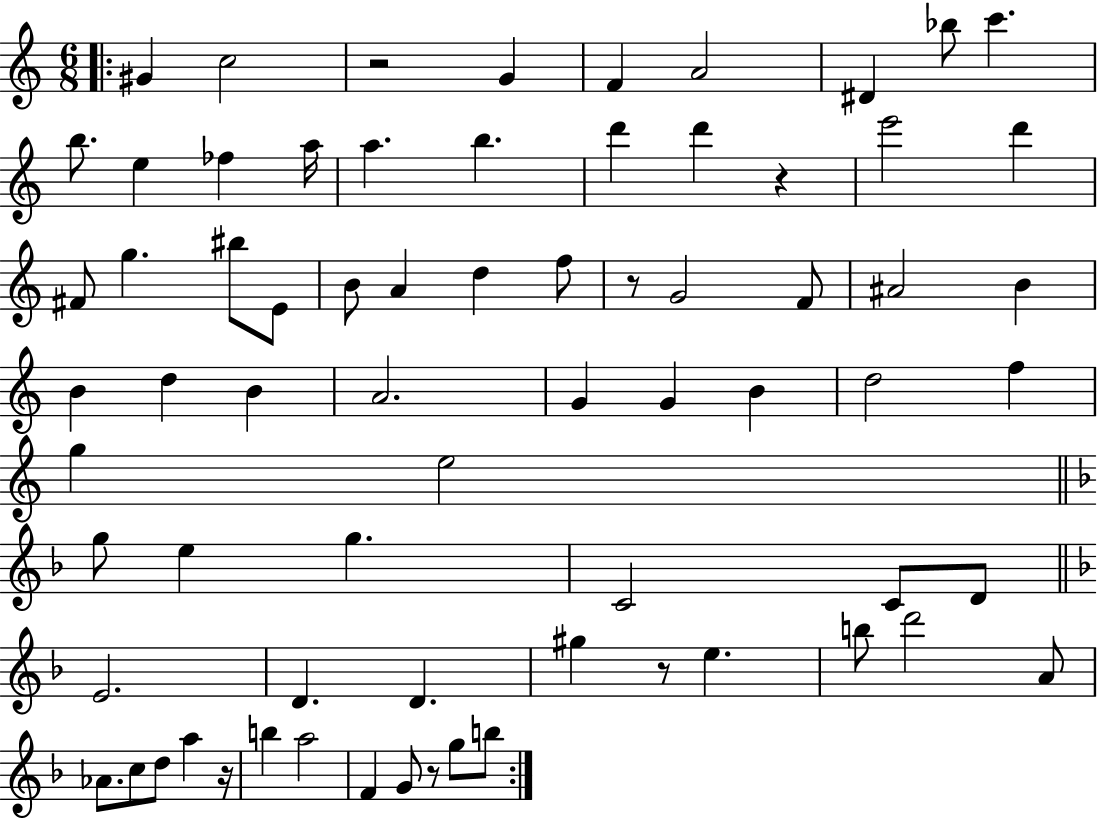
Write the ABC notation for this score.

X:1
T:
M:6/8
L:1/8
K:C
|: ^G2 c4 | z4 G2 | F2 A4 | ^D2 _b c'3 |
b3/2 e2 _f2 a/2 | a3 b3 | d'2 d'2 z2 | e'4 d'2 |
^F g3 ^b E | B A2 d2 f | z G4 F | ^A4 B2 |
B2 d2 B2 | A6 | G2 G2 B2 | d4 f2 |
g2 e4 ||
K:F
g e2 g3 | C4 C D ||
K:Dm
E6 | D3 D3 | ^g2 z e3 | =b d'4 A |
_A3/2 c d =a2 z/2 | =b2 a4 | F2 G z g =b :|